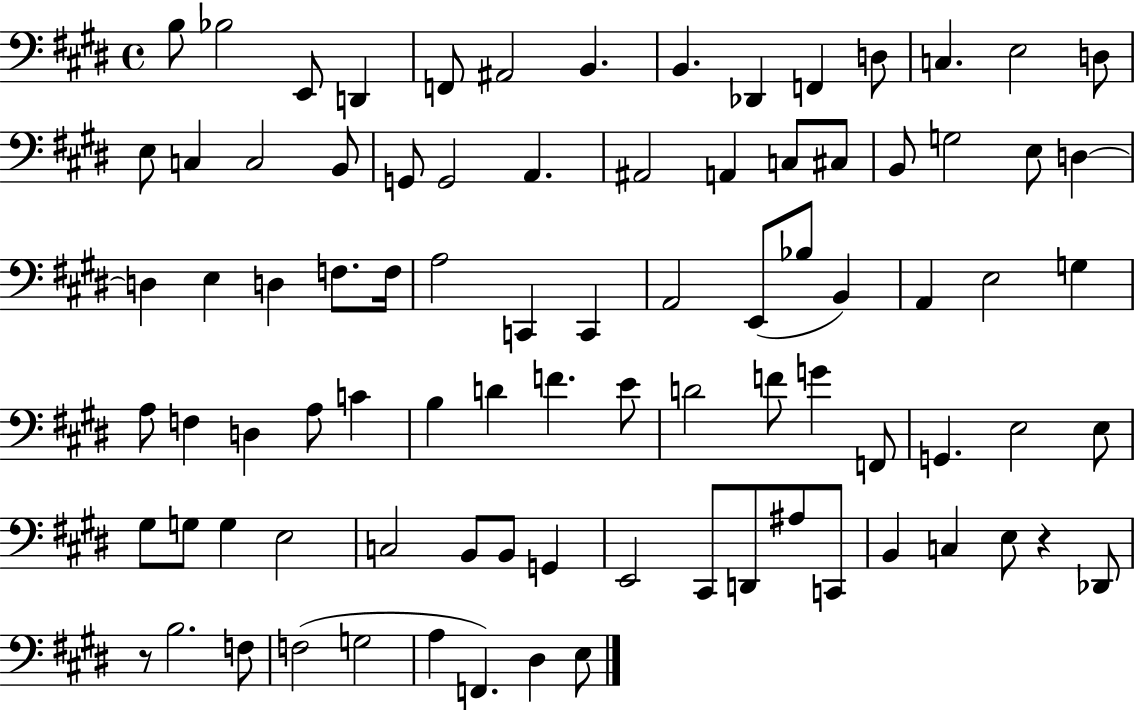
{
  \clef bass
  \time 4/4
  \defaultTimeSignature
  \key e \major
  b8 bes2 e,8 d,4 | f,8 ais,2 b,4. | b,4. des,4 f,4 d8 | c4. e2 d8 | \break e8 c4 c2 b,8 | g,8 g,2 a,4. | ais,2 a,4 c8 cis8 | b,8 g2 e8 d4~ | \break d4 e4 d4 f8. f16 | a2 c,4 c,4 | a,2 e,8( bes8 b,4) | a,4 e2 g4 | \break a8 f4 d4 a8 c'4 | b4 d'4 f'4. e'8 | d'2 f'8 g'4 f,8 | g,4. e2 e8 | \break gis8 g8 g4 e2 | c2 b,8 b,8 g,4 | e,2 cis,8 d,8 ais8 c,8 | b,4 c4 e8 r4 des,8 | \break r8 b2. f8 | f2( g2 | a4 f,4.) dis4 e8 | \bar "|."
}